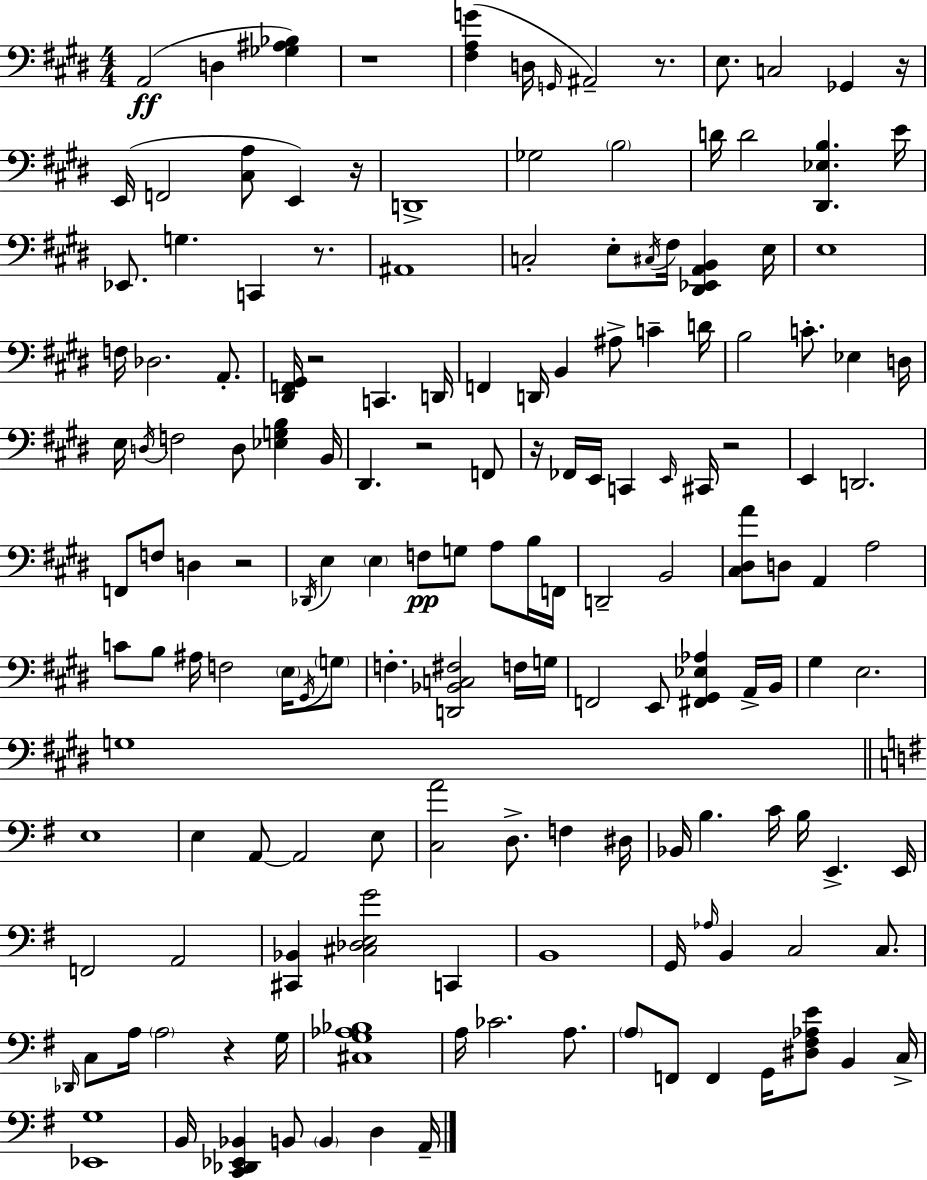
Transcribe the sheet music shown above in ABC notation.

X:1
T:
M:4/4
L:1/8
K:E clef=bass
(!ff!A,,4 =D,2 [_G,^A,_B,]2) | z8 | ([F,A,=G]2 =D,/2 {=G,,/2} !tenuto!^A,,4) z3/2 | E,3/2 =C,4 _G,,2 z/2 |
(E,,/2 =F,,4 [C,A,] E,,2) z/2 | !accent!=D,,8 | _G,4 B,4 | =D/2 =D4 [^D,,_E,B,]3 =E/2 |
_E,,3/2 =G,3 =C,,2 z3/2 | ^A,,8 | .=C,4 .E, {/^C,/2} F,/2 [D,,_E,,A,,B,,]2 =E,/2 | E,8 |
=F,/2 _D,6 .A,,3/2 | [D,,=F,,G,,]/2 z4 =C,,3 =D,,/2 | =F,,2 =D,,/2 B,,2 !accent!^A, !tenuto!=C2 =D/2 | B,4 .=C3/2 _E,2 =D,/2 |
E,/2 {/=D,/2} =F,4 =D, [_E,=G,B,]2 B,,/2 | D,,3 z4 =F,, | z/2 _F,,/2 E,,/2 =C,,2 {E,,/2} ^C,,/2 z4 | E,,2 =D,,6 |
=F,, =F, =D,2 z4 | {/_D,,/2} E,2 E,2 !pp!=F, =G, A, B,/2 =F,,/2 | !tenuto!=D,,4 B,,4 | [C,D,A] =D, A,,2 A,4 |
=C B, ^A,/2 =F,4 E,/2 {/G,,/2} =G, | .=F,3 [=D,,_B,,=C,^F,]4 =F,/2 =G,/2 | =F,,4 E,, [^F,,G,,_E,_A,]2 !accent!=A,,/2 B,,/2 | G,2 E,6 |
=G,8 ||
K:Em clef=bass
E,8 | E,2 A,,- A,,4 E, | [C,A]4 !accent!D,3/2 =F,2 ^D,/2 | _B,,/2 =B,3 C/2 =B,/2 !accent!E,,3 E,,/2 |
=F,,4 A,,4 | [^C,,_B,,]2 [^C,_D,E,G]4 =C,,2 | B,,8 | G,,/2 {_A,/2} B,,2 C,4 C,3/2 |
{_D,,/2} C, A,/2 A,4 z2 G,/2 | [^C,G,_A,_B,]8 | A,/2 _C6 A,3/2 | A, =F,, =F,,2 G,,/2 [^D,^F,_A,E] B,,2 !accent!C,/2 |
[_E,,G,]8 | B,,/2 [C,,_D,,_E,,_B,,]2 =B,, =B,,2 =D,2 !tenuto!A,,/2 |]